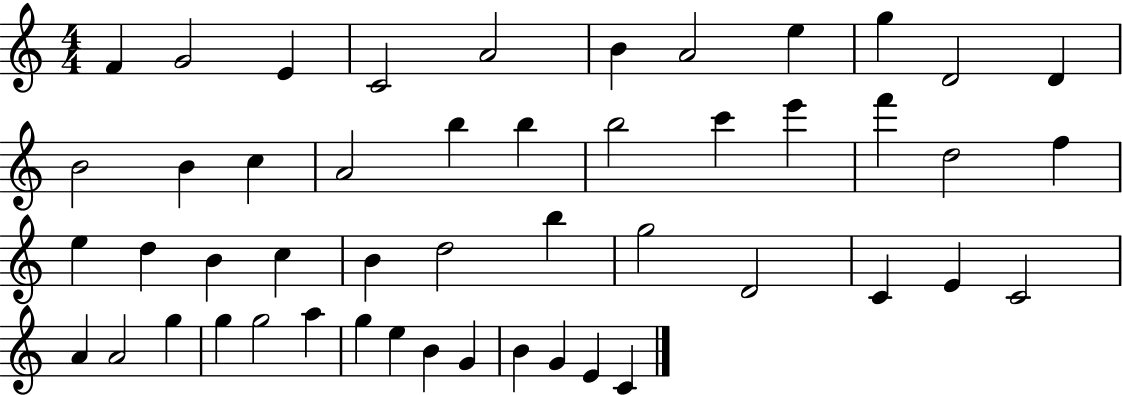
{
  \clef treble
  \numericTimeSignature
  \time 4/4
  \key c \major
  f'4 g'2 e'4 | c'2 a'2 | b'4 a'2 e''4 | g''4 d'2 d'4 | \break b'2 b'4 c''4 | a'2 b''4 b''4 | b''2 c'''4 e'''4 | f'''4 d''2 f''4 | \break e''4 d''4 b'4 c''4 | b'4 d''2 b''4 | g''2 d'2 | c'4 e'4 c'2 | \break a'4 a'2 g''4 | g''4 g''2 a''4 | g''4 e''4 b'4 g'4 | b'4 g'4 e'4 c'4 | \break \bar "|."
}